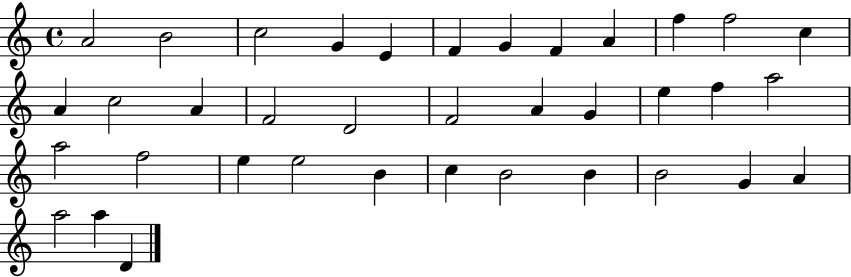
A4/h B4/h C5/h G4/q E4/q F4/q G4/q F4/q A4/q F5/q F5/h C5/q A4/q C5/h A4/q F4/h D4/h F4/h A4/q G4/q E5/q F5/q A5/h A5/h F5/h E5/q E5/h B4/q C5/q B4/h B4/q B4/h G4/q A4/q A5/h A5/q D4/q